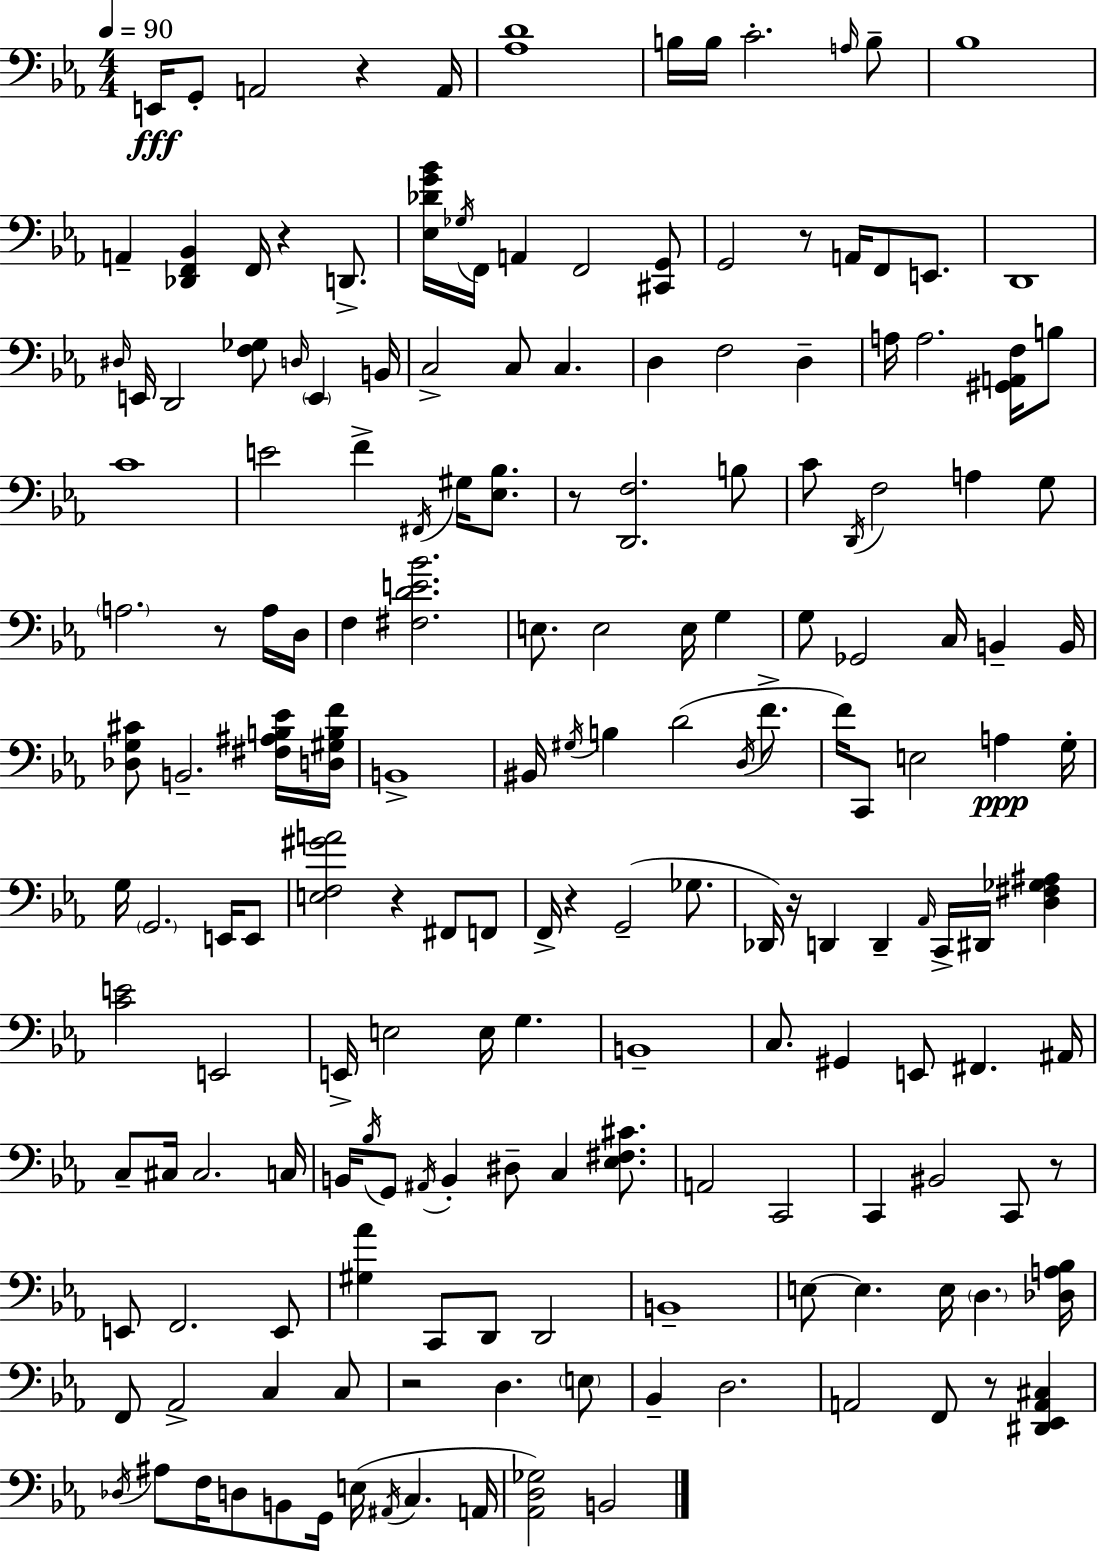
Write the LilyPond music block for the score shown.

{
  \clef bass
  \numericTimeSignature
  \time 4/4
  \key c \minor
  \tempo 4 = 90
  e,16\fff g,8-. a,2 r4 a,16 | <aes d'>1 | b16 b16 c'2.-. \grace { a16 } b8-- | bes1 | \break a,4-- <des, f, bes,>4 f,16 r4 d,8.-> | <ees des' g' bes'>16 \acciaccatura { ges16 } f,16 a,4 f,2 <cis, g,>8 | g,2 r8 a,16 f,8 e,8. | d,1 | \break \grace { dis16 } e,16 d,2 <f ges>8 \grace { d16 } \parenthesize e,4 b,16 | c2-> c8 c4. | d4 f2 d4-- | a16 a2. <gis, a, f>16 b8 | \break c'1 | e'2 f'4-> \acciaccatura { fis,16 } gis16 <ees bes>8. | r8 <d, f>2. b8 | c'8 \acciaccatura { d,16 } f2 a4 g8 | \break \parenthesize a2. r8 a16 d16 | f4 <fis d' e' bes'>2. | e8. e2 e16 g4 | g8 ges,2 c16 b,4-- b,16 | \break <des g cis'>8 b,2.-- <fis ais b ees'>16 <d gis b f'>16 | b,1-> | bis,16 \acciaccatura { gis16 } b4 d'2( \acciaccatura { d16 } f'8.-> | f'16) c,8 e2 a4\ppp g16-. | \break g16 \parenthesize g,2. e,16 e,8 | <e f gis' a'>2 r4 fis,8 f,8 | f,16-> r4 g,2--( ges8. | des,16) r16 d,4 d,4-- \grace { aes,16 } c,16-> dis,16 <d fis ges ais>4 | \break <c' e'>2 e,2 | e,16-> e2 e16 g4. | b,1-- | c8. gis,4 e,8 fis,4. ais,16 | \break c8-- cis16 cis2. c16 | b,16 \acciaccatura { bes16 } g,8 \acciaccatura { ais,16 } b,4-. dis8-- c4 <ees fis cis'>8. | a,2 c,2 | c,4 bis,2 c,8 r8 | \break e,8 f,2. e,8 | <gis aes'>4 c,8 d,8 d,2 | b,1-- | e8~ e4. e16 \parenthesize d4. <des a bes>16 | \break f,8 aes,2-> c4 c8 | r2 d4. \parenthesize e8 | bes,4-- d2. | a,2 f,8 r8 <dis, ees, a, cis>4 | \break \acciaccatura { des16 } ais8 f16 d8 b,8 g,16 e16( \acciaccatura { ais,16 } c4. a,16 | <aes, d ges>2) b,2 | \bar "|."
}